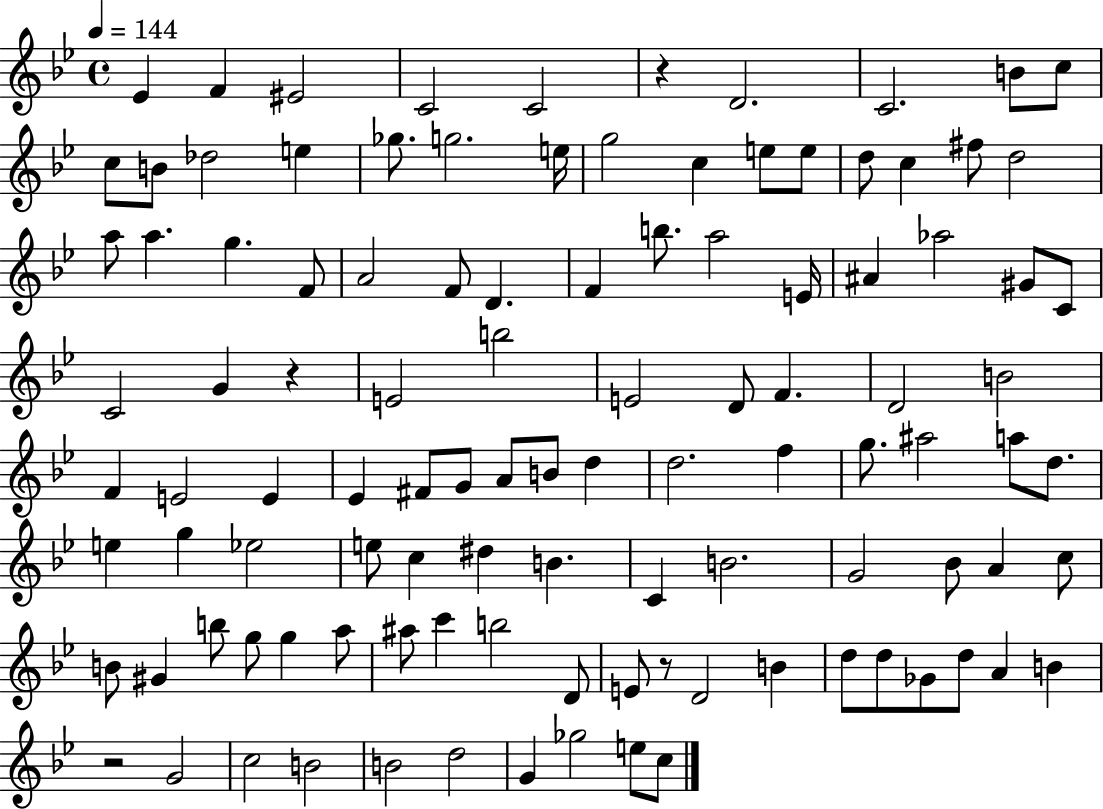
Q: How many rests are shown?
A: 4